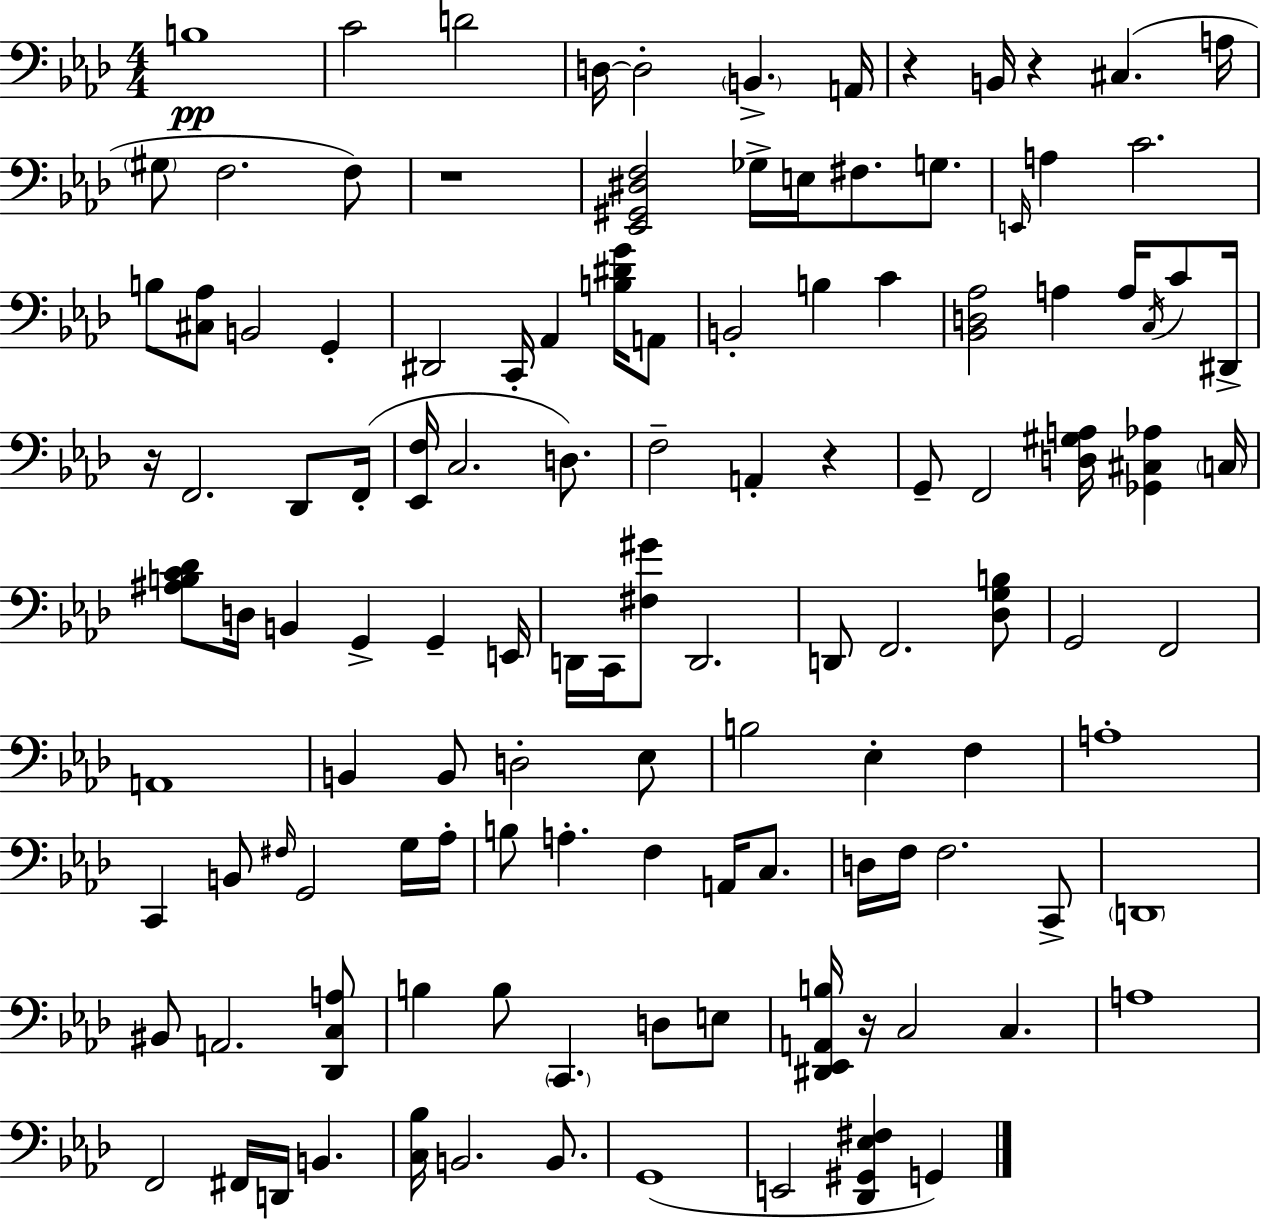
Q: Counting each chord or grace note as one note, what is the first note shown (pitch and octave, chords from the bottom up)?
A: B3